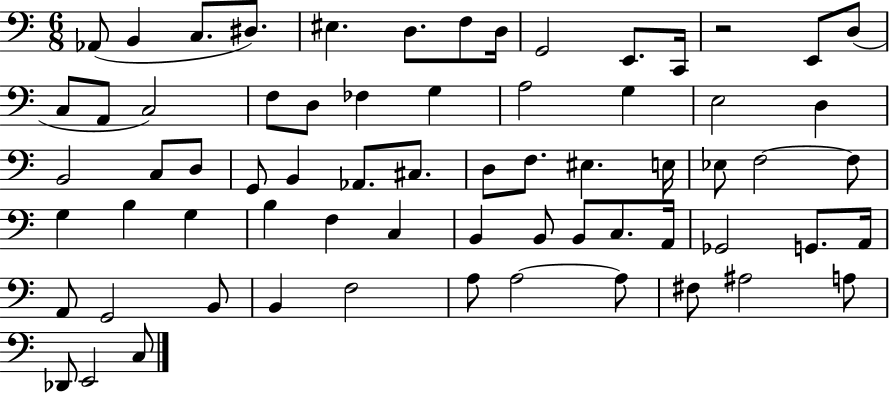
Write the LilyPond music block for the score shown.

{
  \clef bass
  \numericTimeSignature
  \time 6/8
  \key c \major
  aes,8( b,4 c8. dis8.) | eis4. d8. f8 d16 | g,2 e,8. c,16 | r2 e,8 d8( | \break c8 a,8 c2) | f8 d8 fes4 g4 | a2 g4 | e2 d4 | \break b,2 c8 d8 | g,8 b,4 aes,8. cis8. | d8 f8. eis4. e16 | ees8 f2~ f8 | \break g4 b4 g4 | b4 f4 c4 | b,4 b,8 b,8 c8. a,16 | ges,2 g,8. a,16 | \break a,8 g,2 b,8 | b,4 f2 | a8 a2~ a8 | fis8 ais2 a8 | \break des,8 e,2 c8 | \bar "|."
}